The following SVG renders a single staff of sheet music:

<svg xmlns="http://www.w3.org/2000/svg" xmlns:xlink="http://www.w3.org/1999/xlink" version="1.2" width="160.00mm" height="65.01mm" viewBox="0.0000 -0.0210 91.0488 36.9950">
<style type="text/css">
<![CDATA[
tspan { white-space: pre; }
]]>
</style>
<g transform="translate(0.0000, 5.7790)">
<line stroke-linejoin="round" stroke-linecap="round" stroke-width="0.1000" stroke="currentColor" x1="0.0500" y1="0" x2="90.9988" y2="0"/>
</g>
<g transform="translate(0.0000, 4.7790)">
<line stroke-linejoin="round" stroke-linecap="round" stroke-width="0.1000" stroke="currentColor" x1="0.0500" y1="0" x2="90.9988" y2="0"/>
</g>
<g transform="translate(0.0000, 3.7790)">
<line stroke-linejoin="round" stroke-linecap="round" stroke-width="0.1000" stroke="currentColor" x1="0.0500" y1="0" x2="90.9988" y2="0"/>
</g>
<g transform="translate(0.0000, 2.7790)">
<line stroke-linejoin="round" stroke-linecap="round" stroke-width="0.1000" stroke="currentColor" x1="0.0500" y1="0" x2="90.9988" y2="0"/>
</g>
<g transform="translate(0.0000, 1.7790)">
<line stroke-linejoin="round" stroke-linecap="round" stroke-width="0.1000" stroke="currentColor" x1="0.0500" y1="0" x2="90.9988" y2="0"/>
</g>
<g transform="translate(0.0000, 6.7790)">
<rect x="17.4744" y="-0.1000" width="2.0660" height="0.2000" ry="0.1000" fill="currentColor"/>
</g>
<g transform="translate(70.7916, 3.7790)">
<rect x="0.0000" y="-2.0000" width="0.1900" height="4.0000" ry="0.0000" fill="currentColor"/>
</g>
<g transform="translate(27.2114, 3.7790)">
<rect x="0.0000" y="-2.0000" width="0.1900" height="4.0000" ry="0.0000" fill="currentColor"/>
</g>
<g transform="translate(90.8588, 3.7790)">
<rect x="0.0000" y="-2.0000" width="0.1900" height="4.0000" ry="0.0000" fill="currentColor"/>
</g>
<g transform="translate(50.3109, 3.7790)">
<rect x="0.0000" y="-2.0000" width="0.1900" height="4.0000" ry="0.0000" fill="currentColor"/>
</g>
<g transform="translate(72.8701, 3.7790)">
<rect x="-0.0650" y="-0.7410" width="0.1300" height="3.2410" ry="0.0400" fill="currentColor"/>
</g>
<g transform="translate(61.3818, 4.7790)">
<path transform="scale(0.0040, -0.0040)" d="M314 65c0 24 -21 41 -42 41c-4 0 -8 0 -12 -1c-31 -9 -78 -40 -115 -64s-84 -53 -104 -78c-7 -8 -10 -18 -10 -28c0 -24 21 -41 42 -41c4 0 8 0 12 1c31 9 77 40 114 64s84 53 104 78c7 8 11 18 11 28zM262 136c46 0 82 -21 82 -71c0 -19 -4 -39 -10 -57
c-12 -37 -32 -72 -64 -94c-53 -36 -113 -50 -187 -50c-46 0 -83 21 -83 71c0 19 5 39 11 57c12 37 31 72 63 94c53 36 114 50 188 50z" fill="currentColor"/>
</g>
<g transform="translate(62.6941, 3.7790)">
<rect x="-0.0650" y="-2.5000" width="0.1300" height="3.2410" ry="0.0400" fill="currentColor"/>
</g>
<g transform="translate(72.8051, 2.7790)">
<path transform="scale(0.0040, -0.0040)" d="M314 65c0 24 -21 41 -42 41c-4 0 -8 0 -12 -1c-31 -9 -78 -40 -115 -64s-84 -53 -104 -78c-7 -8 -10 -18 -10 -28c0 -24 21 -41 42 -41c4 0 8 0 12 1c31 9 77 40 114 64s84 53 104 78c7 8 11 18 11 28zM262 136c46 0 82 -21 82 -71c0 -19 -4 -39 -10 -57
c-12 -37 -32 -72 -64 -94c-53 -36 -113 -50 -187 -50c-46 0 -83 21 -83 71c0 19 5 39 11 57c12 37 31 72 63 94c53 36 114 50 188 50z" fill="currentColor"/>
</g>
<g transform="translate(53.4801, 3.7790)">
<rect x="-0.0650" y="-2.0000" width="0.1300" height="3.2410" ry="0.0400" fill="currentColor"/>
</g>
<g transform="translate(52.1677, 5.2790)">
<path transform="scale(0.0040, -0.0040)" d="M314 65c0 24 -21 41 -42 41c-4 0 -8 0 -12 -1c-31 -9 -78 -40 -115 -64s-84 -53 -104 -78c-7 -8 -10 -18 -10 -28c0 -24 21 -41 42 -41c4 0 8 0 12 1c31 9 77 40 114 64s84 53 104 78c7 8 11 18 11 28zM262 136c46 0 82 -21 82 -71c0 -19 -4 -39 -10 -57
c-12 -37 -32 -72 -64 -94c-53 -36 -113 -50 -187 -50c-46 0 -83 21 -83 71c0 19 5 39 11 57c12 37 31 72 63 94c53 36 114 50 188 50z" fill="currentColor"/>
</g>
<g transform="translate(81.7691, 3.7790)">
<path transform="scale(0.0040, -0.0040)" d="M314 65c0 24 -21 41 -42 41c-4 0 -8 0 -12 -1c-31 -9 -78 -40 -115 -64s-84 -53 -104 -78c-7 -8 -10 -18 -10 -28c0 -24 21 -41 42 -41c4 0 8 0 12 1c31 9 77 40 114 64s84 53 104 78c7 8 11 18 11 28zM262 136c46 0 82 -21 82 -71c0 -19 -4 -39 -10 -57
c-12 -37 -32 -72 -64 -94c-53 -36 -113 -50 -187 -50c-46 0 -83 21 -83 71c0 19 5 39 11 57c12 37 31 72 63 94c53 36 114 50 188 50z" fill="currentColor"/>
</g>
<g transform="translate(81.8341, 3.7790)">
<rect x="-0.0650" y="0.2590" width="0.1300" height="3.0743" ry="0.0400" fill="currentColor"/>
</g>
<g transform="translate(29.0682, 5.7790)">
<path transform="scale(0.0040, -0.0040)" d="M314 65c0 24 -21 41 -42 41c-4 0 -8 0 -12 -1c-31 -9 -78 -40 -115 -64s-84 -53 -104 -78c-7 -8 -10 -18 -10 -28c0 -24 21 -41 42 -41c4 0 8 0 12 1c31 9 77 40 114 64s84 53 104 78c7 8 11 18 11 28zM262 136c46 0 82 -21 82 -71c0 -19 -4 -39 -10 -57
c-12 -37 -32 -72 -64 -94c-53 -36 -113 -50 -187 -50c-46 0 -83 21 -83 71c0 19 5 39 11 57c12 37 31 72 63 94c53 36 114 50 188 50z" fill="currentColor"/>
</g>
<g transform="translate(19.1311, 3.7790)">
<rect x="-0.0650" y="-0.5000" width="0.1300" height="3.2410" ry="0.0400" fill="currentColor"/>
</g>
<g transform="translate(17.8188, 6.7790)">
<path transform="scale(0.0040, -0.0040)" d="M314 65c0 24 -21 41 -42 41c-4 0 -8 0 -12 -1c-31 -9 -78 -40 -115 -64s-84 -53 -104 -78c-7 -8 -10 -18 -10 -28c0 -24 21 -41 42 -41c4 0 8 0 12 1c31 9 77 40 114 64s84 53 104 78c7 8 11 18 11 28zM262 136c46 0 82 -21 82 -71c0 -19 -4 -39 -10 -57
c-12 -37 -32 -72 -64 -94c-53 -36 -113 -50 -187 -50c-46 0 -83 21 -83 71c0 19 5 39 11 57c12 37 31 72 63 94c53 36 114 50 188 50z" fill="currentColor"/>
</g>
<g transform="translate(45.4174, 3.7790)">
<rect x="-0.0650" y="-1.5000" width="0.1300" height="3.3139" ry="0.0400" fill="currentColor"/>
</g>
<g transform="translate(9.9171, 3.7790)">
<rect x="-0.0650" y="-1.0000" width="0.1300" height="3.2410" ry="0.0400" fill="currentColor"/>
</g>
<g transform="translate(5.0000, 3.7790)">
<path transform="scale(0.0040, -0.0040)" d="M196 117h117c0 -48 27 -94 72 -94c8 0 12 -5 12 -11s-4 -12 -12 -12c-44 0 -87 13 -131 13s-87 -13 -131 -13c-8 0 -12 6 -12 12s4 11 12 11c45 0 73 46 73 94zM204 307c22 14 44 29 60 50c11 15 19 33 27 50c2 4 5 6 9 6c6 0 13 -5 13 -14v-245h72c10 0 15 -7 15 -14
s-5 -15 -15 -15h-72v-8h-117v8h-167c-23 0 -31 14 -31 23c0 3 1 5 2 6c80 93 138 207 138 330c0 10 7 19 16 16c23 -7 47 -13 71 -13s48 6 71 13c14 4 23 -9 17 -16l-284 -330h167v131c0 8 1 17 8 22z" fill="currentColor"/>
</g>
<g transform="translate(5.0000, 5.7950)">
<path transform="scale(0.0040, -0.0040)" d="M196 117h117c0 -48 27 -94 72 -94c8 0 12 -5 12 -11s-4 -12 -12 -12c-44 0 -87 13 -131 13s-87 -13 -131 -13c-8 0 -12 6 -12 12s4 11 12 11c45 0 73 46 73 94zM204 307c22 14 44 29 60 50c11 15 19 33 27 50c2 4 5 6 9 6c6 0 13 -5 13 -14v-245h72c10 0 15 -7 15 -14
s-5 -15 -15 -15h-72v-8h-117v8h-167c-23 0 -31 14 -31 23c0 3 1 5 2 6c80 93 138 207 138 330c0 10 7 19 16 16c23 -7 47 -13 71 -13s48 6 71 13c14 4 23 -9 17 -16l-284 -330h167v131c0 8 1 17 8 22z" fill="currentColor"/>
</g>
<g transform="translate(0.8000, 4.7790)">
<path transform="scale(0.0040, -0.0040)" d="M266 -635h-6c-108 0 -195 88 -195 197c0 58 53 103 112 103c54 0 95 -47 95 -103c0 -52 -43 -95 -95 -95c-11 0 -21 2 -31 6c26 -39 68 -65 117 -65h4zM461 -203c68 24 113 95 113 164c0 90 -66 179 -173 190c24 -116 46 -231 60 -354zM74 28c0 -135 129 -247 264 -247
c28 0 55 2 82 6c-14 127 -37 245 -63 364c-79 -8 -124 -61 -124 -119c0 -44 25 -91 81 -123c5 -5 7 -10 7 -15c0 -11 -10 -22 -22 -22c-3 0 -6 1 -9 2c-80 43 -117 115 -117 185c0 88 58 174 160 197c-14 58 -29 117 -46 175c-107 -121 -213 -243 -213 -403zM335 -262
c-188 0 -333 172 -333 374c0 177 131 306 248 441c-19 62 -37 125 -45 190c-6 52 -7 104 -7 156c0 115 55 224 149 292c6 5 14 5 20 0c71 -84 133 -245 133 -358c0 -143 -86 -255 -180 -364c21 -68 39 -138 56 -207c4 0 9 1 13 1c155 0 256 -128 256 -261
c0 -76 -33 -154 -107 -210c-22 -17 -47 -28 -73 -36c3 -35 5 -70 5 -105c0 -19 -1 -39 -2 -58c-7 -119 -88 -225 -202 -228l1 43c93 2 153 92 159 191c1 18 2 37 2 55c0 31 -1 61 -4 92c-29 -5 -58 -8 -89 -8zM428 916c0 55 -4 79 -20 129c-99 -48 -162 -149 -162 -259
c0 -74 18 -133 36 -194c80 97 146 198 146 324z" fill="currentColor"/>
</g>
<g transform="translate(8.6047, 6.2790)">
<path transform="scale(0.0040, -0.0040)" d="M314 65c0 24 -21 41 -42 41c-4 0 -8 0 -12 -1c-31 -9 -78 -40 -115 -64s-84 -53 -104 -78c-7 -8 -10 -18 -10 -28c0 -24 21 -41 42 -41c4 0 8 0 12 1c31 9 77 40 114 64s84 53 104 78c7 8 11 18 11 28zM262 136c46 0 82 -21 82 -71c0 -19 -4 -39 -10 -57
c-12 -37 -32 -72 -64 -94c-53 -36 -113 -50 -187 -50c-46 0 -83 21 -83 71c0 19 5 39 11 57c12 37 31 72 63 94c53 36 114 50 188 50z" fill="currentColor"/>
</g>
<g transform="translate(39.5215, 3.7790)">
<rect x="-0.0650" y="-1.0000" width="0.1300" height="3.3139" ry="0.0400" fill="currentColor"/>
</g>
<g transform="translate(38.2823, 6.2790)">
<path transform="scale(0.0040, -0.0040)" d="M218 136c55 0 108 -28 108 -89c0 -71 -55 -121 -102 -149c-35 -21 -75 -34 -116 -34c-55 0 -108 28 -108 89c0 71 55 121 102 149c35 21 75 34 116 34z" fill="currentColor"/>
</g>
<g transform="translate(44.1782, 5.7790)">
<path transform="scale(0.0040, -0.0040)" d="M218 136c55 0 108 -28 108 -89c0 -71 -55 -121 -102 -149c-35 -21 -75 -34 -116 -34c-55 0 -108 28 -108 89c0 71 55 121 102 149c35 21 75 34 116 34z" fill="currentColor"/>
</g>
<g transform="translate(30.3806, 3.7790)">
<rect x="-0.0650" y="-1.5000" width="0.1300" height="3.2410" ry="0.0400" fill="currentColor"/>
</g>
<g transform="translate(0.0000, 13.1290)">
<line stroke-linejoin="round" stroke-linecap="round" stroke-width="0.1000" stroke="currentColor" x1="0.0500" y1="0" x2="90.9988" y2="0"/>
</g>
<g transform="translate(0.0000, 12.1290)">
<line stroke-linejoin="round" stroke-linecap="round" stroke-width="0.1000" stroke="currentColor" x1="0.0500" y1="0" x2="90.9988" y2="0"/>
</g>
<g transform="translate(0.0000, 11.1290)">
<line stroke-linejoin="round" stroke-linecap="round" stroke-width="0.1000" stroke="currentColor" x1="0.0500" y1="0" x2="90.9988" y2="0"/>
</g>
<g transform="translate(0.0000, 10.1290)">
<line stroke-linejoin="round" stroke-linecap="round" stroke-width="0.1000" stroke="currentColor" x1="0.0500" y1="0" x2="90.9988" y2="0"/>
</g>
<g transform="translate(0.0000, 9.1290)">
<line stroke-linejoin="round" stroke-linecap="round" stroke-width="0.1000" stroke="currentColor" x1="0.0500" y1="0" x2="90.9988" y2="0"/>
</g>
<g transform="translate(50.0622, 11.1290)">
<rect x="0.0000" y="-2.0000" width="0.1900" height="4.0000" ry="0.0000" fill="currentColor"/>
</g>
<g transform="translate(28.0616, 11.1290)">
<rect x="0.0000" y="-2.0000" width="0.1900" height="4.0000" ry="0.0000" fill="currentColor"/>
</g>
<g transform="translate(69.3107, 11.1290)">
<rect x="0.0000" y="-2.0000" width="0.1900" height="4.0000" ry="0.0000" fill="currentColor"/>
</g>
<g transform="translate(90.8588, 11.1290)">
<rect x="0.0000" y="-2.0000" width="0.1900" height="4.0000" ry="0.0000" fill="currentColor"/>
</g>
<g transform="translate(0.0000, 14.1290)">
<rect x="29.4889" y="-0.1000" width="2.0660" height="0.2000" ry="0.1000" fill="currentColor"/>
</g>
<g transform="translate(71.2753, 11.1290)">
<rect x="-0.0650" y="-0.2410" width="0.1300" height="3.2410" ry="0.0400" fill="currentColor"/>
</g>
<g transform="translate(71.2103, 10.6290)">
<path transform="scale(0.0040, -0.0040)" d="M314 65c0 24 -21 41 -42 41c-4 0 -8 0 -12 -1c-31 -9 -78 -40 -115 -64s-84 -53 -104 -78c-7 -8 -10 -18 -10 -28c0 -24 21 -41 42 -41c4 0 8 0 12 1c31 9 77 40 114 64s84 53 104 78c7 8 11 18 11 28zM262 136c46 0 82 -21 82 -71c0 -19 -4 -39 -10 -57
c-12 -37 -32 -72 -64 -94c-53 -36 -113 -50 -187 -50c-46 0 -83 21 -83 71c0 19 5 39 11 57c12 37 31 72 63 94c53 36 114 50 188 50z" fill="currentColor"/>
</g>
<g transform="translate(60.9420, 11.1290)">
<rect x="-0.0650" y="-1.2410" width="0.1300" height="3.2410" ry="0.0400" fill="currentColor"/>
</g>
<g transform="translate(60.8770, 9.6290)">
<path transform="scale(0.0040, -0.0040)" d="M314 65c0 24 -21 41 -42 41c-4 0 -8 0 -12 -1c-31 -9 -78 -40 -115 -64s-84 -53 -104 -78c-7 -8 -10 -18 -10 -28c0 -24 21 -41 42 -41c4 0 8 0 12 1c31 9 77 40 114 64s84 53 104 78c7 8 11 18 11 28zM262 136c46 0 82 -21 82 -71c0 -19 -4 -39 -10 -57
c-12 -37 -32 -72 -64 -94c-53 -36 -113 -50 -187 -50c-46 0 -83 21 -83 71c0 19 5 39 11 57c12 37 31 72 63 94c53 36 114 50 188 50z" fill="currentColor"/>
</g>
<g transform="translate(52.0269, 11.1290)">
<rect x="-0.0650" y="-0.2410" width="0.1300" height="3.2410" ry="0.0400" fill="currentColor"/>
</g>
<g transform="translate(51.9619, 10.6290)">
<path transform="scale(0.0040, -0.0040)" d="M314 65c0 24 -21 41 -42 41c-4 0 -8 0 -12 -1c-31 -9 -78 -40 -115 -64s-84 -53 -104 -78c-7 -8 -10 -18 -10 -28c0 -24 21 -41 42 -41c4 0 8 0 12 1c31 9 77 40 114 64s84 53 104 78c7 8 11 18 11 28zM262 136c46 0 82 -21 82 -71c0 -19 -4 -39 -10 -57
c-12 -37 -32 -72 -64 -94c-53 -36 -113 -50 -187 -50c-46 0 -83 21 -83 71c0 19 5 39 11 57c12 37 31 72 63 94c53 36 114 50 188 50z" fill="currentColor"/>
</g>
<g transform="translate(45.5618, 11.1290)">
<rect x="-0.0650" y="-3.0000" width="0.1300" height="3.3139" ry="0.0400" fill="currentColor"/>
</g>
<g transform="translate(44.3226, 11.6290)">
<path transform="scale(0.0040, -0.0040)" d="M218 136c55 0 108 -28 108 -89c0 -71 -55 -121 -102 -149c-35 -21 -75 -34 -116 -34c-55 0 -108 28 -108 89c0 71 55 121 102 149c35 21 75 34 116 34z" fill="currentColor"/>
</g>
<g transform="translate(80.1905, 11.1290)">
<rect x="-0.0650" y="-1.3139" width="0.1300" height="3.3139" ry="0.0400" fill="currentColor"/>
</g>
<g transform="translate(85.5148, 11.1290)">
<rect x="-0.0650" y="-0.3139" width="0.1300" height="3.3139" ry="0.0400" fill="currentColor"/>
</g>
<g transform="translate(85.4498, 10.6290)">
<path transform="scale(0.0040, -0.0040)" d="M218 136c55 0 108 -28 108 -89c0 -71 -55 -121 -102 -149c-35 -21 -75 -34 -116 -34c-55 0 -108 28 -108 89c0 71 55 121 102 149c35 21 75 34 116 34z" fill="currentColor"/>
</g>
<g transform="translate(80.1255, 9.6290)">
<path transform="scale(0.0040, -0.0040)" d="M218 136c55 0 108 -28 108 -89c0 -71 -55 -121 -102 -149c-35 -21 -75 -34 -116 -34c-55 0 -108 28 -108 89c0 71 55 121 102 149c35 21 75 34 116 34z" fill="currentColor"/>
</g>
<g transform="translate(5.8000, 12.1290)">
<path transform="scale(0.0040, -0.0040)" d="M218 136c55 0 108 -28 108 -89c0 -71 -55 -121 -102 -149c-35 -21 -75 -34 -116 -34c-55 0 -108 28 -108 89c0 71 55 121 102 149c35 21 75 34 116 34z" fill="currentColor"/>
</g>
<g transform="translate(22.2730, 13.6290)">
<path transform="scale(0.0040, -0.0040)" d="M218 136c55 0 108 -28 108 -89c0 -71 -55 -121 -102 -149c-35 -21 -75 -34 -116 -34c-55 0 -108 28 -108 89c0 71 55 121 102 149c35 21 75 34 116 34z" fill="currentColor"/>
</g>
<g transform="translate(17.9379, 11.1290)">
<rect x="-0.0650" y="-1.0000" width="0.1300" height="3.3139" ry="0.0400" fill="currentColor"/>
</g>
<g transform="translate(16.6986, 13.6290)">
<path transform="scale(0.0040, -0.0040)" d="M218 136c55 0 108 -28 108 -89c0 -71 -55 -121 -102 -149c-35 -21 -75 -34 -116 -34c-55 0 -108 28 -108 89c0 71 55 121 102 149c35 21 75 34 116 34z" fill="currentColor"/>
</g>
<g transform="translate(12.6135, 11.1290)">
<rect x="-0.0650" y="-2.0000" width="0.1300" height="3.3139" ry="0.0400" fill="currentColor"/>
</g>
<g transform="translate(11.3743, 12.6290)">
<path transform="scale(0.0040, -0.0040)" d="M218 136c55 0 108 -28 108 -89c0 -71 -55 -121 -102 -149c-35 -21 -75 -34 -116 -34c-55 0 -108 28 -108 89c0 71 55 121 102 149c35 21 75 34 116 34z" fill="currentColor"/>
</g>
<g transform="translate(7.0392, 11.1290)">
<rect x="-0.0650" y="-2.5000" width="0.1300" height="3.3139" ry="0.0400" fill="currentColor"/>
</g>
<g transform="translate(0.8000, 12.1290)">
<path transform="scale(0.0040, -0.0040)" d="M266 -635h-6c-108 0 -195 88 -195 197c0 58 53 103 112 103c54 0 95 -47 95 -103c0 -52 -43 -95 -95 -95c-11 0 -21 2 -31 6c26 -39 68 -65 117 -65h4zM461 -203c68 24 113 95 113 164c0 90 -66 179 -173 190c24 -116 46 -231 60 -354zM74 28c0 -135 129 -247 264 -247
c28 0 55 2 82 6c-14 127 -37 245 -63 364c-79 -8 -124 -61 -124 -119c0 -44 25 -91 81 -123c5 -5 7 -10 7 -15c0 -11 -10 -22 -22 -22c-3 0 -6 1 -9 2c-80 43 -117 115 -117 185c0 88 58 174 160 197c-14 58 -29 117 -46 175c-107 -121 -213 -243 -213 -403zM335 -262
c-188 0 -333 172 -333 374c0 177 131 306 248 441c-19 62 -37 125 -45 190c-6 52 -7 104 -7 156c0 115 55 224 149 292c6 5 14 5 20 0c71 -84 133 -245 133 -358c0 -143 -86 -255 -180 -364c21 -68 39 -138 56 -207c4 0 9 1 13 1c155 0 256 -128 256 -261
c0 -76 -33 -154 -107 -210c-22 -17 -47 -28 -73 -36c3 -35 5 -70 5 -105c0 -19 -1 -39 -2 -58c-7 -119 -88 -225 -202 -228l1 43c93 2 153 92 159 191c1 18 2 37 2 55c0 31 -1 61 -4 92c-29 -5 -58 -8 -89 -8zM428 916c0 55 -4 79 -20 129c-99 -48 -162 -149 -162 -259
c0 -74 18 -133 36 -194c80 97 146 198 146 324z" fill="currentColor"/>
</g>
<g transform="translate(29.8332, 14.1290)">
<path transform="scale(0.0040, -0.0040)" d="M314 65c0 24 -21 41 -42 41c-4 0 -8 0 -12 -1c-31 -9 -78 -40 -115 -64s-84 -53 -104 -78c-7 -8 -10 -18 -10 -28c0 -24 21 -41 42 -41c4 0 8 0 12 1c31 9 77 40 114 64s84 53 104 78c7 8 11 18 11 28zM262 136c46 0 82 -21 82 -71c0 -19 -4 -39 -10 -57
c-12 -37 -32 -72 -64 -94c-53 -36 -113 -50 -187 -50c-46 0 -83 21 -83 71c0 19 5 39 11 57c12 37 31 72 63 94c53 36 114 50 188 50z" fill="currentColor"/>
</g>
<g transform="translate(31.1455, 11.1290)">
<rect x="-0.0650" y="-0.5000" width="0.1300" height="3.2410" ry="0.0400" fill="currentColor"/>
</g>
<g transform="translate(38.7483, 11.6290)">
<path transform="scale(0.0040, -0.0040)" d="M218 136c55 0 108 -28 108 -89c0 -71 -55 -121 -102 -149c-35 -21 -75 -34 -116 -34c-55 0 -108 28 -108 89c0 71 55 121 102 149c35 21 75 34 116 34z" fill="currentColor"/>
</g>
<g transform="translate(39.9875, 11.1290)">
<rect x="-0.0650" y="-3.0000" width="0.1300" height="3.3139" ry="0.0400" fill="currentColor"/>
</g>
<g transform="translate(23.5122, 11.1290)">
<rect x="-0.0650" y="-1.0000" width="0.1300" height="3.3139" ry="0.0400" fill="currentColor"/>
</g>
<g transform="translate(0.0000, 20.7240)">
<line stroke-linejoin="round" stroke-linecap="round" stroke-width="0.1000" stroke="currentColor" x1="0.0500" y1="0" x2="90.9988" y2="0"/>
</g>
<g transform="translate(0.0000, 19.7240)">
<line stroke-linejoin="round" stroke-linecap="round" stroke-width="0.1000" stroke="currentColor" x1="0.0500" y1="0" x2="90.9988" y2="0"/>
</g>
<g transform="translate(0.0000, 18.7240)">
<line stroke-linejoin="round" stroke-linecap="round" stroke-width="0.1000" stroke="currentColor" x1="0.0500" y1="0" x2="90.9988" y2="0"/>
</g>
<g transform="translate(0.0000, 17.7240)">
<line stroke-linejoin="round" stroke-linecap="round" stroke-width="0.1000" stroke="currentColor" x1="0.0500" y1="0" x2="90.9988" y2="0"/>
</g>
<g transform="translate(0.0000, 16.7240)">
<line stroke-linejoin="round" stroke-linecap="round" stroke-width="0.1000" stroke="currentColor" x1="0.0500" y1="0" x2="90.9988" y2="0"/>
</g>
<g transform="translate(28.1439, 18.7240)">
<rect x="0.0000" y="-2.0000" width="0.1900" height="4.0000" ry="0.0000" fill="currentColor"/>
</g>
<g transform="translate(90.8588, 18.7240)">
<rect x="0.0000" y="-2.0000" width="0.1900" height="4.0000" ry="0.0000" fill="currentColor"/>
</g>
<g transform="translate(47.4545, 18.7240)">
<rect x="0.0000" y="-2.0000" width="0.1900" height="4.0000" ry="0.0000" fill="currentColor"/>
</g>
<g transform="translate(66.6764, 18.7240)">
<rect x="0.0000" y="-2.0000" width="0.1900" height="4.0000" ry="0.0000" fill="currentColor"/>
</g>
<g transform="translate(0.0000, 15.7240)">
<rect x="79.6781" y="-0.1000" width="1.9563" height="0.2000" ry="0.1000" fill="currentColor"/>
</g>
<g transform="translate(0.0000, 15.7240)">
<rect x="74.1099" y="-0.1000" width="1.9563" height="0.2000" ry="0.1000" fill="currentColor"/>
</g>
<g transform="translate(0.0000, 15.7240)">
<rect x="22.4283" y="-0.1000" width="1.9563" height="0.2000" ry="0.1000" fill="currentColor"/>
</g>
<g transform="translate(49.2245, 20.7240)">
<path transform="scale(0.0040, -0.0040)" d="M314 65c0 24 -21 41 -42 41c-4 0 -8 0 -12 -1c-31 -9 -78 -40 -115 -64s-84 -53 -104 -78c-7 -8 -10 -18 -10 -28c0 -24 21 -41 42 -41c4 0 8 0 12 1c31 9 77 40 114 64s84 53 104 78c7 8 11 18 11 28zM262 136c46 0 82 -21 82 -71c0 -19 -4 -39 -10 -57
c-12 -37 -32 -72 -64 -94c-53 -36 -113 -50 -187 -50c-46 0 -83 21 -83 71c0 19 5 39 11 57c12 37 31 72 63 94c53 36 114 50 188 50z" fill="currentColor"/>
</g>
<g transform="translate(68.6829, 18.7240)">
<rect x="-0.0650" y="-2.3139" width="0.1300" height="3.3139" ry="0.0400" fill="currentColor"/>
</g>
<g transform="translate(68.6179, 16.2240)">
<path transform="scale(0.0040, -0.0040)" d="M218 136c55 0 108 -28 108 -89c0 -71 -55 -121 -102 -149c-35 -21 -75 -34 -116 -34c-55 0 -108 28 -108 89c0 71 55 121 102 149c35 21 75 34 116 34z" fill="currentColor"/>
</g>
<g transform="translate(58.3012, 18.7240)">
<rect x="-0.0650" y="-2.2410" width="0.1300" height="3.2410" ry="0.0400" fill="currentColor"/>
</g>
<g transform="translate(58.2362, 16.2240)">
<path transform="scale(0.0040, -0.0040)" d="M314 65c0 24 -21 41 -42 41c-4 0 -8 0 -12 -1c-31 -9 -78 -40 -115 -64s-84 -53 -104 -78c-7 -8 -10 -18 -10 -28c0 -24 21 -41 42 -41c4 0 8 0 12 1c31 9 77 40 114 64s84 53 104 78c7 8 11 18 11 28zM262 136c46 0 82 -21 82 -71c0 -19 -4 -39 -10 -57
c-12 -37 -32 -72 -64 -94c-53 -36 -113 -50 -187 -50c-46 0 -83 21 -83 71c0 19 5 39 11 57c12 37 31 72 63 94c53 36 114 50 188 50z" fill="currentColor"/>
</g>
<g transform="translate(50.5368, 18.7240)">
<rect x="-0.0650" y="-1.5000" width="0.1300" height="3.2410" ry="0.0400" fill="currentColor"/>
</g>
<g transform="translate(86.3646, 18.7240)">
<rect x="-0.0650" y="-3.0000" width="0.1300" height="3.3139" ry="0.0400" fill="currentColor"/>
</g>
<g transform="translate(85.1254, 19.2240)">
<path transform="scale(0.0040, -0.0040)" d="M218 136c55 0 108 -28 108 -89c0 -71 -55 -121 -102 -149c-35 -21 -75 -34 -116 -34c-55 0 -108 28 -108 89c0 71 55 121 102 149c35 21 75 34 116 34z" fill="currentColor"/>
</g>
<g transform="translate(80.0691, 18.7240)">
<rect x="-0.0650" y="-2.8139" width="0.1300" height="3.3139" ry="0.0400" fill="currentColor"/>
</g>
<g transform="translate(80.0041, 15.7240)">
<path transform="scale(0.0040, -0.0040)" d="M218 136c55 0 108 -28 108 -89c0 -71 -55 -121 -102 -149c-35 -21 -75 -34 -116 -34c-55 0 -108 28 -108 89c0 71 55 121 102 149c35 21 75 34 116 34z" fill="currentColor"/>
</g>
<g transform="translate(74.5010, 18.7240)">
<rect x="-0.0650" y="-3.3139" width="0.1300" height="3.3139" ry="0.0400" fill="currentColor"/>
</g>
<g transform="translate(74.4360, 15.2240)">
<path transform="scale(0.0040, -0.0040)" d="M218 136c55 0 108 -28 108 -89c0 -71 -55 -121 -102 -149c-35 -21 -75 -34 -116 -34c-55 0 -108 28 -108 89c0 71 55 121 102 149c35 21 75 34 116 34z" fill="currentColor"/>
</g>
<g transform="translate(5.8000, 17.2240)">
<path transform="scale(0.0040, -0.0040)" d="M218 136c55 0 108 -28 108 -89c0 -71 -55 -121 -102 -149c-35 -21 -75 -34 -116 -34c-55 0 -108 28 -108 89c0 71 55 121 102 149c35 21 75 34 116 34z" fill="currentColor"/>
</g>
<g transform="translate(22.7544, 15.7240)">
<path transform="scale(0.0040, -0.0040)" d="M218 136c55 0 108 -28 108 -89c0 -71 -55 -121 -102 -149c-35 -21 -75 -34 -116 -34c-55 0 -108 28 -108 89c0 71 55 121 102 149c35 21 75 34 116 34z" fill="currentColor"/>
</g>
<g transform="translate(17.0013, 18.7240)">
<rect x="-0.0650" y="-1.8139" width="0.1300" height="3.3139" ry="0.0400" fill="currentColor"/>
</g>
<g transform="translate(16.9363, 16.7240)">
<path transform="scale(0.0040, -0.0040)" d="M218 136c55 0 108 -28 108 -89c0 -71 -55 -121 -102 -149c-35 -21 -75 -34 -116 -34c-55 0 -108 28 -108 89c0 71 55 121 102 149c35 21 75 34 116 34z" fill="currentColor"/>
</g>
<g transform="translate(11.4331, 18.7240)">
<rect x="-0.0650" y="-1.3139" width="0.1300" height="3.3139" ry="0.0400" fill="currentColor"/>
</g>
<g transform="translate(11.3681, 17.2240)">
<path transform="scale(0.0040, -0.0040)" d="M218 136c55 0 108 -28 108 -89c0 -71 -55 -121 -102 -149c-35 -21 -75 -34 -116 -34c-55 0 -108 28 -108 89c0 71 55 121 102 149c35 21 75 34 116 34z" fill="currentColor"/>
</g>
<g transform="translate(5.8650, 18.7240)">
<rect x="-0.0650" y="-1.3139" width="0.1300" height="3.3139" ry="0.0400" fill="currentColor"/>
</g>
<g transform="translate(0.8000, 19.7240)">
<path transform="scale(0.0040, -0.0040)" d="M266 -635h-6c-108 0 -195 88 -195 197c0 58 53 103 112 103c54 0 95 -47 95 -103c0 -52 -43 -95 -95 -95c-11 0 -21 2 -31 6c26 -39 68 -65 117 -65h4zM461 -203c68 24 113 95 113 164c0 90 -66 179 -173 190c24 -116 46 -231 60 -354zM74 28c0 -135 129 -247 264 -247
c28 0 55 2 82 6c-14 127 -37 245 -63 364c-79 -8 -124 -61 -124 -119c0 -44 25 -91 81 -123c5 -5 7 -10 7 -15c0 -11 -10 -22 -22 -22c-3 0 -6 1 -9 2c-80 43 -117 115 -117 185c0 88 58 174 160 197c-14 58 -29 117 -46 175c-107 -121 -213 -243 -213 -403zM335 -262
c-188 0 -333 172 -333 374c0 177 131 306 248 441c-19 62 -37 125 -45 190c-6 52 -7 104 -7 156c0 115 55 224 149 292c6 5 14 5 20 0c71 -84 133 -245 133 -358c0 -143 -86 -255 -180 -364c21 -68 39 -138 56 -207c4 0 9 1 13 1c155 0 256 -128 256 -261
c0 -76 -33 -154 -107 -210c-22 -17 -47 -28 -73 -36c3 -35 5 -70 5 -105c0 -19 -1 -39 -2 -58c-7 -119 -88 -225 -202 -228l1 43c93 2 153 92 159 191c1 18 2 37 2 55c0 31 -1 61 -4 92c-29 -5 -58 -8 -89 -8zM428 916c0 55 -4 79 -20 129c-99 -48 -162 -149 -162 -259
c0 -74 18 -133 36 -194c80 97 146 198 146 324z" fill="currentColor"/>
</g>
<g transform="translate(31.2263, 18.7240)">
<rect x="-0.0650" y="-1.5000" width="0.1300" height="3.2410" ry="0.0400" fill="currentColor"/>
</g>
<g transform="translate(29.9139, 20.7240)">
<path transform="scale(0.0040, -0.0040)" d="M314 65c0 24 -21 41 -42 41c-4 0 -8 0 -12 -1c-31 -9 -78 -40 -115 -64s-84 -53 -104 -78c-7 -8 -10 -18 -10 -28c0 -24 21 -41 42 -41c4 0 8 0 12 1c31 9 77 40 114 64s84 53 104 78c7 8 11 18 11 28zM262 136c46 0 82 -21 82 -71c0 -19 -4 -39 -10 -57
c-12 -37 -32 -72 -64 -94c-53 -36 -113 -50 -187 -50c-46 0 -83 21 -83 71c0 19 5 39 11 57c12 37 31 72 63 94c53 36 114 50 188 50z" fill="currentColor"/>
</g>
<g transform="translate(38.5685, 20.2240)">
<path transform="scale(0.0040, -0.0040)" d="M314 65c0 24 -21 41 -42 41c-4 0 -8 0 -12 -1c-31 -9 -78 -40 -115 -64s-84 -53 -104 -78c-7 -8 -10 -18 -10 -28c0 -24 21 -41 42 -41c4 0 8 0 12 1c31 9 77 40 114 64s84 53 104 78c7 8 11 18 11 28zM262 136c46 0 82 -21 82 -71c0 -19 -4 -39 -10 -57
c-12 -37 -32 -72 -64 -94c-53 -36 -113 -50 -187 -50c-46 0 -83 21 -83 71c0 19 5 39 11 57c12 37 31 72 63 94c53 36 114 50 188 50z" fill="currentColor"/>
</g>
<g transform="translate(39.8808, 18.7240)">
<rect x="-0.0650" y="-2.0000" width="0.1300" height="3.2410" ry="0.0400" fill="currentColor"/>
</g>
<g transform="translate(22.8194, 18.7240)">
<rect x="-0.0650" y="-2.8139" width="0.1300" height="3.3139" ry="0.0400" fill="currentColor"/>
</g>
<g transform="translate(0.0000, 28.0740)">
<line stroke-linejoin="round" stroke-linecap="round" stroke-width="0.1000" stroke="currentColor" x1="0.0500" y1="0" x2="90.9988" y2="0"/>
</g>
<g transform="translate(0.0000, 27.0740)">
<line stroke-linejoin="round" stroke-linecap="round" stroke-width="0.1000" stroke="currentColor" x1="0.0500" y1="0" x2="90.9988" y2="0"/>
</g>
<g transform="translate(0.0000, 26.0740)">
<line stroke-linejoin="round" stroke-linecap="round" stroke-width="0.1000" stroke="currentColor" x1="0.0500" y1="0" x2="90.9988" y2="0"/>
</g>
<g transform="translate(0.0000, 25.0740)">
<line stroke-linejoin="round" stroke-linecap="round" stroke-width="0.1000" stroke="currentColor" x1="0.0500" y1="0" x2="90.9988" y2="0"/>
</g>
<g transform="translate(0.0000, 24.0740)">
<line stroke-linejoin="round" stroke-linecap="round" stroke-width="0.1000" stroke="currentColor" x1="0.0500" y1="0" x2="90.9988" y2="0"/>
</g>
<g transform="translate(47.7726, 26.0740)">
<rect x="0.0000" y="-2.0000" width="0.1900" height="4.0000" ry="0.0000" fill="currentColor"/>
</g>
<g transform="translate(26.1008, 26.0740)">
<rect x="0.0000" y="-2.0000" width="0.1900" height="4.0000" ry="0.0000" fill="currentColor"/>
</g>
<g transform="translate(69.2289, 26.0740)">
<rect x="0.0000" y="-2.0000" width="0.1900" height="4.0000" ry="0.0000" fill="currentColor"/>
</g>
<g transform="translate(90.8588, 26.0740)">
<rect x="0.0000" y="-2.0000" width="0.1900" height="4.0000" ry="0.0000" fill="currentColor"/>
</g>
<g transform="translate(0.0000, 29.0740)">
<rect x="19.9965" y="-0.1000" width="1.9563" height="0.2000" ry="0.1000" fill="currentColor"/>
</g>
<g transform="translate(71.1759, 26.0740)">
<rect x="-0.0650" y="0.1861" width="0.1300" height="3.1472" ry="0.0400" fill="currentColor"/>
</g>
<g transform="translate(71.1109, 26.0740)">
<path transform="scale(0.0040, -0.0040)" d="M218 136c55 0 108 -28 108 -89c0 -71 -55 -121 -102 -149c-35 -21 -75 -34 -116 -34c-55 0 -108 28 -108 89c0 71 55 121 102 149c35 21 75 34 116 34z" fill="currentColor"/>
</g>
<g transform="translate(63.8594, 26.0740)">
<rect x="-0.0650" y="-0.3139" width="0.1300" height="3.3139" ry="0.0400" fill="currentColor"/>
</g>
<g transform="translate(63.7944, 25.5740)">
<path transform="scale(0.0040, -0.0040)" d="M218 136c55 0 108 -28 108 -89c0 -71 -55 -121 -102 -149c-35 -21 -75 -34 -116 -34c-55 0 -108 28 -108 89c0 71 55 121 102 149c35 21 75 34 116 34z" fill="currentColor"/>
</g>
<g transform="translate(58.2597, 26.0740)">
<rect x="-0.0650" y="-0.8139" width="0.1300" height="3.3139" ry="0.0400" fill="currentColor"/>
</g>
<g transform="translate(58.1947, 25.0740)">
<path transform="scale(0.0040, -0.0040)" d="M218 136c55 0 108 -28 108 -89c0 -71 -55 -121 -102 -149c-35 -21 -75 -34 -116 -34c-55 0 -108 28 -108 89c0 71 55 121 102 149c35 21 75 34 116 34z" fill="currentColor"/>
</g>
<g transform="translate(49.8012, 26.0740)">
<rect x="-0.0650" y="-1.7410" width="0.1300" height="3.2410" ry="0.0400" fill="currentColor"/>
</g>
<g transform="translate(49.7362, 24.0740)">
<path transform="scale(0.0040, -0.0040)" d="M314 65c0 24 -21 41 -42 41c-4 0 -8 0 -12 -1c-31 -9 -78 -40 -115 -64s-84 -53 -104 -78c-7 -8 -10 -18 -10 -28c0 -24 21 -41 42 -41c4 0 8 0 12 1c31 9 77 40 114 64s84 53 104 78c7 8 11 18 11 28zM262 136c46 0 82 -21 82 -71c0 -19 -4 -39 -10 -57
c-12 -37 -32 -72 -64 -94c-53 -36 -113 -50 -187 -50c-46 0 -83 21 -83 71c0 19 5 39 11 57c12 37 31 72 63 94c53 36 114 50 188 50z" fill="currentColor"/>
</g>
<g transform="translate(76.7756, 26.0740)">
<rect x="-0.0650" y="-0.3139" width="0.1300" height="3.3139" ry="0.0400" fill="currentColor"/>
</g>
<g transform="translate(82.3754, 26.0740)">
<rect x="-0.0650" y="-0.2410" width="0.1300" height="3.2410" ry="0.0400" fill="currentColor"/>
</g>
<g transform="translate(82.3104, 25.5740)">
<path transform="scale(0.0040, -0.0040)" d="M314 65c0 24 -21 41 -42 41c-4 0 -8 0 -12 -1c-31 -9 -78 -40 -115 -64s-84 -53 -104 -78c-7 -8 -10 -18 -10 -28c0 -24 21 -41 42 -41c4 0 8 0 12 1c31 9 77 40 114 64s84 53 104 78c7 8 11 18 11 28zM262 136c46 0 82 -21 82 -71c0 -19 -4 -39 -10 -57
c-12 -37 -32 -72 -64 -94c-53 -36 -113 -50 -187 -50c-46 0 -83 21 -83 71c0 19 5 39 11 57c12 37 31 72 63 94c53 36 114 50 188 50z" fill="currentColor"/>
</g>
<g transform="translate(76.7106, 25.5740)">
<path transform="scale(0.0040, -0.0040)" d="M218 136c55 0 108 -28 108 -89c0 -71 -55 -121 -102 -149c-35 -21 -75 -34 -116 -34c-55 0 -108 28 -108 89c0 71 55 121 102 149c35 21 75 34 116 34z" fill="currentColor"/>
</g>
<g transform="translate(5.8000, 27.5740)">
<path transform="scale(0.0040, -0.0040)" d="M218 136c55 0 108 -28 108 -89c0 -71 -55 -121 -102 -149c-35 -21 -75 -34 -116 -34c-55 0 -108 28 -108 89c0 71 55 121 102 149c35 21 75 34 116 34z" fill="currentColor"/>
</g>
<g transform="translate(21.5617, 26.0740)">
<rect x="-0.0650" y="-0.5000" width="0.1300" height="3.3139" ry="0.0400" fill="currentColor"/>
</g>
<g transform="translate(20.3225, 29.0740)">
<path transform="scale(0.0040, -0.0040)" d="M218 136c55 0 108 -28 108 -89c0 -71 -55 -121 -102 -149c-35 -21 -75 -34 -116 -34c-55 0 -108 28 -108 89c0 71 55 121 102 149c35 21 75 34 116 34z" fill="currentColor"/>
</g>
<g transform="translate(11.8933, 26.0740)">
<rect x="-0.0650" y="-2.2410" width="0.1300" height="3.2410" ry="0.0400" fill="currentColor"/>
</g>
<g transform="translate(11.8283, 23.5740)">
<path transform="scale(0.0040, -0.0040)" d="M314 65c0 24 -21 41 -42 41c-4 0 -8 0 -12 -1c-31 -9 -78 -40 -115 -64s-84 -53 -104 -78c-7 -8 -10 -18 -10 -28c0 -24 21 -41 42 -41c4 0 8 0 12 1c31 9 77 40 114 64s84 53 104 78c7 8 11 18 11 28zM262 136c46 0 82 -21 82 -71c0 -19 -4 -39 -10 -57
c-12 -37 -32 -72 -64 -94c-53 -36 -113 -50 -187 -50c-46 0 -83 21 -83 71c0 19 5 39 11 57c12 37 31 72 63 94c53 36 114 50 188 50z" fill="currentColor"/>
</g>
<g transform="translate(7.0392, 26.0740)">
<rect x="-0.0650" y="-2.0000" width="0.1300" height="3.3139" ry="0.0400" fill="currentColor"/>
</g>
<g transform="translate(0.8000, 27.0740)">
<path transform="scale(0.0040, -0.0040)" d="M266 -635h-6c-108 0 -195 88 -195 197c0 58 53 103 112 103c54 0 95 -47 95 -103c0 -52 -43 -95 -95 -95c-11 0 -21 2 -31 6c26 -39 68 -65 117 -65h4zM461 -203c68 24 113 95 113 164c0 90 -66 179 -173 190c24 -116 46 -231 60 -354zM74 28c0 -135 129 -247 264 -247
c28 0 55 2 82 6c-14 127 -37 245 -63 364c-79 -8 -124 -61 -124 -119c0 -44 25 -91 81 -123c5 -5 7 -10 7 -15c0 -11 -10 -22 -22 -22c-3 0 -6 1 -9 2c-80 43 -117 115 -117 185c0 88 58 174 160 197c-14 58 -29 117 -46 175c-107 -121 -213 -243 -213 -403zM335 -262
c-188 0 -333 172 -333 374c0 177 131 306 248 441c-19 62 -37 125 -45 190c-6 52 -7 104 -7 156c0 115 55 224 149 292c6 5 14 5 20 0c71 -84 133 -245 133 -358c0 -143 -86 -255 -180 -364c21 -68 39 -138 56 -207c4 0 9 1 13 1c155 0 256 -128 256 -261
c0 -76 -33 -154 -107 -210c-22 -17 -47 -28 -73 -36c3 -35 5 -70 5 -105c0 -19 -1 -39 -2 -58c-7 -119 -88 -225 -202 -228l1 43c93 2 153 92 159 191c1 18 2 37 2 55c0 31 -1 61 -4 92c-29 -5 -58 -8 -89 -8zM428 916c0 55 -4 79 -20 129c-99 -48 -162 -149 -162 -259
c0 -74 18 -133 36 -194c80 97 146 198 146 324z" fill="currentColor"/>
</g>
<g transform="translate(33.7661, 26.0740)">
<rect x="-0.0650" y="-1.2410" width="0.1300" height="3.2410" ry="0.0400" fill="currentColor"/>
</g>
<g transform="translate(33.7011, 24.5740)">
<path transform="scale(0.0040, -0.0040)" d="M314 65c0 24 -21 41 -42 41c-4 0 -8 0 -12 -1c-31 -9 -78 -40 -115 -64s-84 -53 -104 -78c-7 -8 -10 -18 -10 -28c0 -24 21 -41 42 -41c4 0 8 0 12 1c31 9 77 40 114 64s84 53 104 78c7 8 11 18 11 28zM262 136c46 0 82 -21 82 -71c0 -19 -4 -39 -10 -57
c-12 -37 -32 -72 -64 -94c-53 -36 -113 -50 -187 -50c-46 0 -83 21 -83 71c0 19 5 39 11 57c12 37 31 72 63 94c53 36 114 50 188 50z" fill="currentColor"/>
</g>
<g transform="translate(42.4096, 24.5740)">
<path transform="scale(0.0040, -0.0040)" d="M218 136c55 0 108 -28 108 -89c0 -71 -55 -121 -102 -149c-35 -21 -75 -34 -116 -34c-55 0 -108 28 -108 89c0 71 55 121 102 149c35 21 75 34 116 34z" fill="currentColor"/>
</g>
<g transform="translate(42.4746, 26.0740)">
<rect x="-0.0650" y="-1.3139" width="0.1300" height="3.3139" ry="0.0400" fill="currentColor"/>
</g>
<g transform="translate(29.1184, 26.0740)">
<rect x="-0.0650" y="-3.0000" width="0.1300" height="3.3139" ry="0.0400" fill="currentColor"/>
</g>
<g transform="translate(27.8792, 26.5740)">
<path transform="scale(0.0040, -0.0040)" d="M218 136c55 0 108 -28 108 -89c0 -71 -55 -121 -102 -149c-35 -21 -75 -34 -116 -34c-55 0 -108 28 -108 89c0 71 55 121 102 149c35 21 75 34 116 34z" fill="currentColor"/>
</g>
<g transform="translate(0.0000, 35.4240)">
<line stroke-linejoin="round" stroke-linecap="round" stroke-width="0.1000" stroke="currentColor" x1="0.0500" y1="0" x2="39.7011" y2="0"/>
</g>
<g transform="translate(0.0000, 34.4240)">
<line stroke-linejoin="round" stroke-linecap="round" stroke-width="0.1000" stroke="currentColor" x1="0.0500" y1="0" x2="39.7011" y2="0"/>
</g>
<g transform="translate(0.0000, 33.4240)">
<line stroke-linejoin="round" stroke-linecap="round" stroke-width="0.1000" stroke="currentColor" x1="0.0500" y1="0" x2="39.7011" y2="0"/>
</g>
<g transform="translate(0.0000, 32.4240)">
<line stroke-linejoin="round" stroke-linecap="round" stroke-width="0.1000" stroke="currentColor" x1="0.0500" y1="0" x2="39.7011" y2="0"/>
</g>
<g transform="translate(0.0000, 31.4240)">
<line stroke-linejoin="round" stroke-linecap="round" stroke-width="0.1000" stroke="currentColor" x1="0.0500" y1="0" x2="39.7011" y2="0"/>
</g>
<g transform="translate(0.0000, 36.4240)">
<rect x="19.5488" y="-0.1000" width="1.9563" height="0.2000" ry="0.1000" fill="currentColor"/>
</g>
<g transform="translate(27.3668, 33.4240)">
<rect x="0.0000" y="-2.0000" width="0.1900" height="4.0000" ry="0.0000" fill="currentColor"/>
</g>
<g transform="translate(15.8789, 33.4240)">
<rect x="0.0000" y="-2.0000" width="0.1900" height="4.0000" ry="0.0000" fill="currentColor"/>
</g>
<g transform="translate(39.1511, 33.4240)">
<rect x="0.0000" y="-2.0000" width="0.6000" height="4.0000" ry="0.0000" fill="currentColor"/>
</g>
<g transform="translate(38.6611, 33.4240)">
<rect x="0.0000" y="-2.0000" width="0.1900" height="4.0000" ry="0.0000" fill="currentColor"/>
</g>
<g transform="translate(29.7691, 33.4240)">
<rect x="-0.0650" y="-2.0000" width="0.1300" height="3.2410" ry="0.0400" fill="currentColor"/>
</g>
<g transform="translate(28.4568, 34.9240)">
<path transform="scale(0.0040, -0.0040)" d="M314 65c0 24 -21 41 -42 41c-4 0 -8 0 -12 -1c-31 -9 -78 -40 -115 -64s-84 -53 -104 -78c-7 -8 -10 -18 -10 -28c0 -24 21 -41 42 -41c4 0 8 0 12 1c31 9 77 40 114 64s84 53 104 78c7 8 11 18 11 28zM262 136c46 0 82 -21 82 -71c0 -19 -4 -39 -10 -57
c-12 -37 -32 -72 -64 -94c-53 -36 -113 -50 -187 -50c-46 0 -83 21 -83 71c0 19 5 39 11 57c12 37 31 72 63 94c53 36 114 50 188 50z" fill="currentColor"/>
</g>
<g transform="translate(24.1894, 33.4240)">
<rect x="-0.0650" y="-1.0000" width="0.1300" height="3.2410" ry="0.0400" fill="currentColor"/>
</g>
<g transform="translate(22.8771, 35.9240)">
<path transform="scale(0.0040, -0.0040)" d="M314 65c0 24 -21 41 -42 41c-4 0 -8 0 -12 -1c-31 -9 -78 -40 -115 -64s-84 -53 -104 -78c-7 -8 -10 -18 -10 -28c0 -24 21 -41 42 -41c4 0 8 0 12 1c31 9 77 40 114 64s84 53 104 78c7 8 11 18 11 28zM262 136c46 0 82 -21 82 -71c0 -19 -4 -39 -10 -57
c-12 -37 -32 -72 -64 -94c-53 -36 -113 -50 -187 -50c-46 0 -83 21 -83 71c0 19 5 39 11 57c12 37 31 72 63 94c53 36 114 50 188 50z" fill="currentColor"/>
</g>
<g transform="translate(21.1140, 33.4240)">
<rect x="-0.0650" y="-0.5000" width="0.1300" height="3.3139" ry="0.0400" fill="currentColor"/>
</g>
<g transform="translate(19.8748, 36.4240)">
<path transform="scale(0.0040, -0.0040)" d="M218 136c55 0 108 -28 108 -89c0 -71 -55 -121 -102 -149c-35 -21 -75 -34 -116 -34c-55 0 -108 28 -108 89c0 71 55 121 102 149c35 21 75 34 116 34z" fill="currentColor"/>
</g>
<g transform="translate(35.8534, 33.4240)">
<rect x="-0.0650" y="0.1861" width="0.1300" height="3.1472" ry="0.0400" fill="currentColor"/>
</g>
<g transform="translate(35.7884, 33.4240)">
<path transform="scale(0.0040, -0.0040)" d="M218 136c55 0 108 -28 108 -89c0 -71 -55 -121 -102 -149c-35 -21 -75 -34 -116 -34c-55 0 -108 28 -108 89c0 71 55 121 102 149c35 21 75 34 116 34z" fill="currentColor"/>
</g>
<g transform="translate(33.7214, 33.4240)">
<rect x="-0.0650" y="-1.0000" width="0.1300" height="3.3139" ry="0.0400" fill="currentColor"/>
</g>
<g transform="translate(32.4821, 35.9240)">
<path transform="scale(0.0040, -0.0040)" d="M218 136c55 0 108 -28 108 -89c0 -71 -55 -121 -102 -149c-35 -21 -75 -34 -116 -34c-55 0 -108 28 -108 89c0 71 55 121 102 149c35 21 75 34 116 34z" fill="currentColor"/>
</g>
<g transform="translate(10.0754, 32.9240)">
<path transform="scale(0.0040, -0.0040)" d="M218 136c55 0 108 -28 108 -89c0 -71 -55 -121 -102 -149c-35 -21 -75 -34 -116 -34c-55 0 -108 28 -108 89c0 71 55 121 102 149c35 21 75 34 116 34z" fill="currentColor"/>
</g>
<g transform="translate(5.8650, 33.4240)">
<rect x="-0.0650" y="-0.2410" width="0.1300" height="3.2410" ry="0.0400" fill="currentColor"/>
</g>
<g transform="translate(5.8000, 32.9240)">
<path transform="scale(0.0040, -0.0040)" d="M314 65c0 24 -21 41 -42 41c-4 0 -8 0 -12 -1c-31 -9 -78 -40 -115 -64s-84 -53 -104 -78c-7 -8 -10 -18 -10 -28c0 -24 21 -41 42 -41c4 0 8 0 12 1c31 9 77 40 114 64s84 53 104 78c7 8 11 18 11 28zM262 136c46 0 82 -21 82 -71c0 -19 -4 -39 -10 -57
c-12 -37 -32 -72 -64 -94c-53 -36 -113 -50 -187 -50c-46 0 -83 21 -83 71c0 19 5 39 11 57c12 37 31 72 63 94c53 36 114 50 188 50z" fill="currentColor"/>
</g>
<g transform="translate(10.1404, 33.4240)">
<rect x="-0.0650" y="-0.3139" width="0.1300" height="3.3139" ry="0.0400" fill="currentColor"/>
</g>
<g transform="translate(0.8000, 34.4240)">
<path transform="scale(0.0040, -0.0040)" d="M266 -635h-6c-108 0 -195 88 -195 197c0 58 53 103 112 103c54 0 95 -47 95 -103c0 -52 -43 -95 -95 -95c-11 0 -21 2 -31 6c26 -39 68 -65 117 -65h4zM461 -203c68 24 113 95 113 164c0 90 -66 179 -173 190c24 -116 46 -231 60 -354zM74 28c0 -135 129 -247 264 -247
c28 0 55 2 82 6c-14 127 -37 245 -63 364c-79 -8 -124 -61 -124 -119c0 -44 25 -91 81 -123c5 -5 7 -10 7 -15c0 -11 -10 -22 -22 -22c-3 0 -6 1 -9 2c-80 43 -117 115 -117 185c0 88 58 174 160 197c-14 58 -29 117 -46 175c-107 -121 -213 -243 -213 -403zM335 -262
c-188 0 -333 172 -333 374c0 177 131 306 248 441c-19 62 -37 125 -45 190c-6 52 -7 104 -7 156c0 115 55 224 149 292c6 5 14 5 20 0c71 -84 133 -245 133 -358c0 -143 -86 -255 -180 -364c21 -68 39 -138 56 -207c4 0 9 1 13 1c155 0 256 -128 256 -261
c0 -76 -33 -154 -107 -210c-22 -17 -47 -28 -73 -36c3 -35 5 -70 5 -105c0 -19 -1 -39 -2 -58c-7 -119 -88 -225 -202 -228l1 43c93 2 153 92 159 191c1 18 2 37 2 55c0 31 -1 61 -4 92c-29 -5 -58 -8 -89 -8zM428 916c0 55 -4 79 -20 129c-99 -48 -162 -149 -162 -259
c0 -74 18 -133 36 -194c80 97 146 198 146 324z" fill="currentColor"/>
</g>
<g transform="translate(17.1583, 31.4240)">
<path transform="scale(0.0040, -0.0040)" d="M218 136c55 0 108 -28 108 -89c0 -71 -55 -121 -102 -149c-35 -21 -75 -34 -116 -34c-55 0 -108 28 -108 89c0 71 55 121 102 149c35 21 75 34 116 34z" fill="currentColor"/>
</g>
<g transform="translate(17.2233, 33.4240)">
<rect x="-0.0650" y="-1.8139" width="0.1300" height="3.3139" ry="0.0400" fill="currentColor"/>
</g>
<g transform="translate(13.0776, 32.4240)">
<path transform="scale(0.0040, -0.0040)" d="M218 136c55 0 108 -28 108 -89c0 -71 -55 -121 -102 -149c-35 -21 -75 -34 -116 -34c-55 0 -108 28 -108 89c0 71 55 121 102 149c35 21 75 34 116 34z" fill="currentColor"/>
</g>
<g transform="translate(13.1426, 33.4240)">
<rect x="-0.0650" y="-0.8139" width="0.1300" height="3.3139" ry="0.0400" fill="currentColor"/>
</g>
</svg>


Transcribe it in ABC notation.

X:1
T:
M:4/4
L:1/8
K:C
D4 C4 | E4 D2 E2 | F4 G4 | d4 B4 |
G2 F2 D2 D2 | C4 A2 A2 | c4 e4 | c4 e2 c2 |
e2 e2 f2 a2 | E4 F4 | E4 g4 | g2 b2 a2 A2 |
F2 g4 C2 | A2 e4 e2 | f4 d2 c2 | B2 c2 c4 |
c4 c2 d2 | f2 C2 D4 | F4 D2 B2 |]